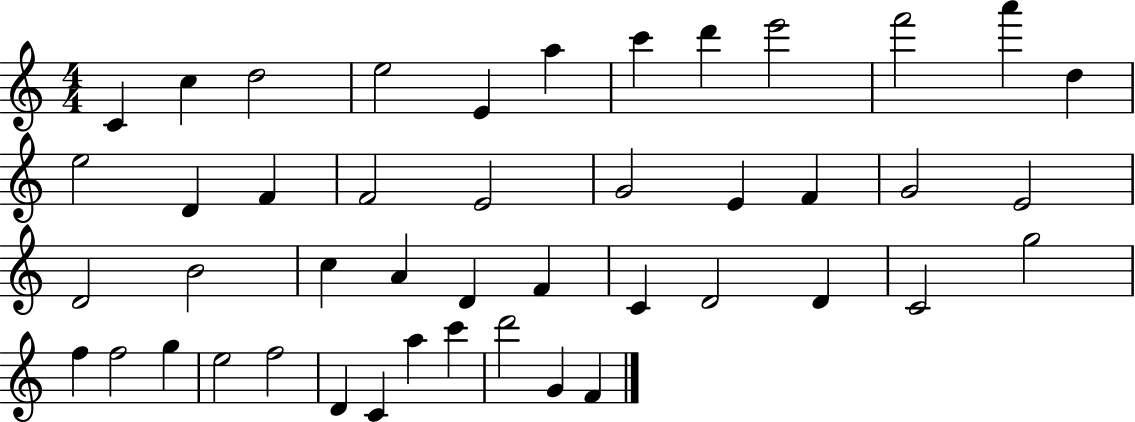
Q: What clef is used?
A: treble